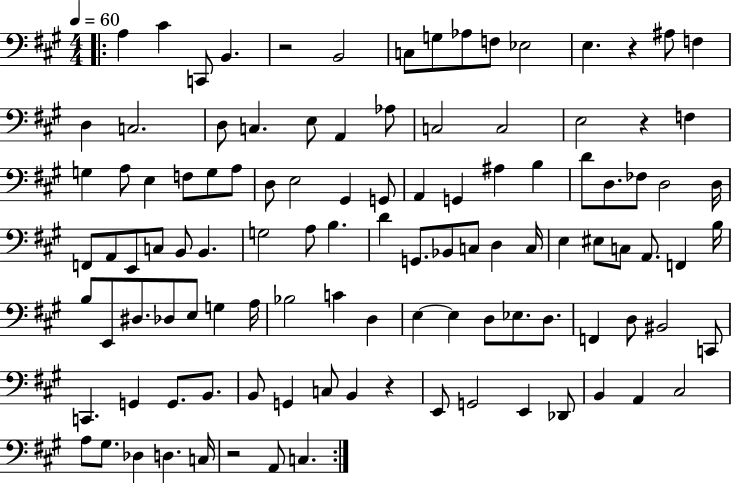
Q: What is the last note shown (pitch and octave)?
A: C3